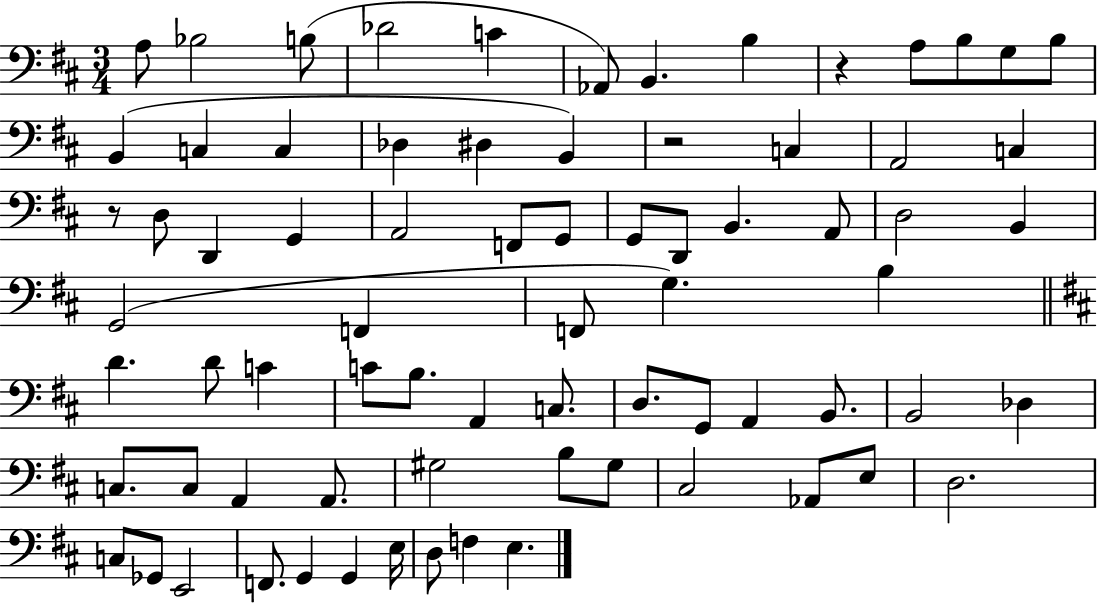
A3/e Bb3/h B3/e Db4/h C4/q Ab2/e B2/q. B3/q R/q A3/e B3/e G3/e B3/e B2/q C3/q C3/q Db3/q D#3/q B2/q R/h C3/q A2/h C3/q R/e D3/e D2/q G2/q A2/h F2/e G2/e G2/e D2/e B2/q. A2/e D3/h B2/q G2/h F2/q F2/e G3/q. B3/q D4/q. D4/e C4/q C4/e B3/e. A2/q C3/e. D3/e. G2/e A2/q B2/e. B2/h Db3/q C3/e. C3/e A2/q A2/e. G#3/h B3/e G#3/e C#3/h Ab2/e E3/e D3/h. C3/e Gb2/e E2/h F2/e. G2/q G2/q E3/s D3/e F3/q E3/q.